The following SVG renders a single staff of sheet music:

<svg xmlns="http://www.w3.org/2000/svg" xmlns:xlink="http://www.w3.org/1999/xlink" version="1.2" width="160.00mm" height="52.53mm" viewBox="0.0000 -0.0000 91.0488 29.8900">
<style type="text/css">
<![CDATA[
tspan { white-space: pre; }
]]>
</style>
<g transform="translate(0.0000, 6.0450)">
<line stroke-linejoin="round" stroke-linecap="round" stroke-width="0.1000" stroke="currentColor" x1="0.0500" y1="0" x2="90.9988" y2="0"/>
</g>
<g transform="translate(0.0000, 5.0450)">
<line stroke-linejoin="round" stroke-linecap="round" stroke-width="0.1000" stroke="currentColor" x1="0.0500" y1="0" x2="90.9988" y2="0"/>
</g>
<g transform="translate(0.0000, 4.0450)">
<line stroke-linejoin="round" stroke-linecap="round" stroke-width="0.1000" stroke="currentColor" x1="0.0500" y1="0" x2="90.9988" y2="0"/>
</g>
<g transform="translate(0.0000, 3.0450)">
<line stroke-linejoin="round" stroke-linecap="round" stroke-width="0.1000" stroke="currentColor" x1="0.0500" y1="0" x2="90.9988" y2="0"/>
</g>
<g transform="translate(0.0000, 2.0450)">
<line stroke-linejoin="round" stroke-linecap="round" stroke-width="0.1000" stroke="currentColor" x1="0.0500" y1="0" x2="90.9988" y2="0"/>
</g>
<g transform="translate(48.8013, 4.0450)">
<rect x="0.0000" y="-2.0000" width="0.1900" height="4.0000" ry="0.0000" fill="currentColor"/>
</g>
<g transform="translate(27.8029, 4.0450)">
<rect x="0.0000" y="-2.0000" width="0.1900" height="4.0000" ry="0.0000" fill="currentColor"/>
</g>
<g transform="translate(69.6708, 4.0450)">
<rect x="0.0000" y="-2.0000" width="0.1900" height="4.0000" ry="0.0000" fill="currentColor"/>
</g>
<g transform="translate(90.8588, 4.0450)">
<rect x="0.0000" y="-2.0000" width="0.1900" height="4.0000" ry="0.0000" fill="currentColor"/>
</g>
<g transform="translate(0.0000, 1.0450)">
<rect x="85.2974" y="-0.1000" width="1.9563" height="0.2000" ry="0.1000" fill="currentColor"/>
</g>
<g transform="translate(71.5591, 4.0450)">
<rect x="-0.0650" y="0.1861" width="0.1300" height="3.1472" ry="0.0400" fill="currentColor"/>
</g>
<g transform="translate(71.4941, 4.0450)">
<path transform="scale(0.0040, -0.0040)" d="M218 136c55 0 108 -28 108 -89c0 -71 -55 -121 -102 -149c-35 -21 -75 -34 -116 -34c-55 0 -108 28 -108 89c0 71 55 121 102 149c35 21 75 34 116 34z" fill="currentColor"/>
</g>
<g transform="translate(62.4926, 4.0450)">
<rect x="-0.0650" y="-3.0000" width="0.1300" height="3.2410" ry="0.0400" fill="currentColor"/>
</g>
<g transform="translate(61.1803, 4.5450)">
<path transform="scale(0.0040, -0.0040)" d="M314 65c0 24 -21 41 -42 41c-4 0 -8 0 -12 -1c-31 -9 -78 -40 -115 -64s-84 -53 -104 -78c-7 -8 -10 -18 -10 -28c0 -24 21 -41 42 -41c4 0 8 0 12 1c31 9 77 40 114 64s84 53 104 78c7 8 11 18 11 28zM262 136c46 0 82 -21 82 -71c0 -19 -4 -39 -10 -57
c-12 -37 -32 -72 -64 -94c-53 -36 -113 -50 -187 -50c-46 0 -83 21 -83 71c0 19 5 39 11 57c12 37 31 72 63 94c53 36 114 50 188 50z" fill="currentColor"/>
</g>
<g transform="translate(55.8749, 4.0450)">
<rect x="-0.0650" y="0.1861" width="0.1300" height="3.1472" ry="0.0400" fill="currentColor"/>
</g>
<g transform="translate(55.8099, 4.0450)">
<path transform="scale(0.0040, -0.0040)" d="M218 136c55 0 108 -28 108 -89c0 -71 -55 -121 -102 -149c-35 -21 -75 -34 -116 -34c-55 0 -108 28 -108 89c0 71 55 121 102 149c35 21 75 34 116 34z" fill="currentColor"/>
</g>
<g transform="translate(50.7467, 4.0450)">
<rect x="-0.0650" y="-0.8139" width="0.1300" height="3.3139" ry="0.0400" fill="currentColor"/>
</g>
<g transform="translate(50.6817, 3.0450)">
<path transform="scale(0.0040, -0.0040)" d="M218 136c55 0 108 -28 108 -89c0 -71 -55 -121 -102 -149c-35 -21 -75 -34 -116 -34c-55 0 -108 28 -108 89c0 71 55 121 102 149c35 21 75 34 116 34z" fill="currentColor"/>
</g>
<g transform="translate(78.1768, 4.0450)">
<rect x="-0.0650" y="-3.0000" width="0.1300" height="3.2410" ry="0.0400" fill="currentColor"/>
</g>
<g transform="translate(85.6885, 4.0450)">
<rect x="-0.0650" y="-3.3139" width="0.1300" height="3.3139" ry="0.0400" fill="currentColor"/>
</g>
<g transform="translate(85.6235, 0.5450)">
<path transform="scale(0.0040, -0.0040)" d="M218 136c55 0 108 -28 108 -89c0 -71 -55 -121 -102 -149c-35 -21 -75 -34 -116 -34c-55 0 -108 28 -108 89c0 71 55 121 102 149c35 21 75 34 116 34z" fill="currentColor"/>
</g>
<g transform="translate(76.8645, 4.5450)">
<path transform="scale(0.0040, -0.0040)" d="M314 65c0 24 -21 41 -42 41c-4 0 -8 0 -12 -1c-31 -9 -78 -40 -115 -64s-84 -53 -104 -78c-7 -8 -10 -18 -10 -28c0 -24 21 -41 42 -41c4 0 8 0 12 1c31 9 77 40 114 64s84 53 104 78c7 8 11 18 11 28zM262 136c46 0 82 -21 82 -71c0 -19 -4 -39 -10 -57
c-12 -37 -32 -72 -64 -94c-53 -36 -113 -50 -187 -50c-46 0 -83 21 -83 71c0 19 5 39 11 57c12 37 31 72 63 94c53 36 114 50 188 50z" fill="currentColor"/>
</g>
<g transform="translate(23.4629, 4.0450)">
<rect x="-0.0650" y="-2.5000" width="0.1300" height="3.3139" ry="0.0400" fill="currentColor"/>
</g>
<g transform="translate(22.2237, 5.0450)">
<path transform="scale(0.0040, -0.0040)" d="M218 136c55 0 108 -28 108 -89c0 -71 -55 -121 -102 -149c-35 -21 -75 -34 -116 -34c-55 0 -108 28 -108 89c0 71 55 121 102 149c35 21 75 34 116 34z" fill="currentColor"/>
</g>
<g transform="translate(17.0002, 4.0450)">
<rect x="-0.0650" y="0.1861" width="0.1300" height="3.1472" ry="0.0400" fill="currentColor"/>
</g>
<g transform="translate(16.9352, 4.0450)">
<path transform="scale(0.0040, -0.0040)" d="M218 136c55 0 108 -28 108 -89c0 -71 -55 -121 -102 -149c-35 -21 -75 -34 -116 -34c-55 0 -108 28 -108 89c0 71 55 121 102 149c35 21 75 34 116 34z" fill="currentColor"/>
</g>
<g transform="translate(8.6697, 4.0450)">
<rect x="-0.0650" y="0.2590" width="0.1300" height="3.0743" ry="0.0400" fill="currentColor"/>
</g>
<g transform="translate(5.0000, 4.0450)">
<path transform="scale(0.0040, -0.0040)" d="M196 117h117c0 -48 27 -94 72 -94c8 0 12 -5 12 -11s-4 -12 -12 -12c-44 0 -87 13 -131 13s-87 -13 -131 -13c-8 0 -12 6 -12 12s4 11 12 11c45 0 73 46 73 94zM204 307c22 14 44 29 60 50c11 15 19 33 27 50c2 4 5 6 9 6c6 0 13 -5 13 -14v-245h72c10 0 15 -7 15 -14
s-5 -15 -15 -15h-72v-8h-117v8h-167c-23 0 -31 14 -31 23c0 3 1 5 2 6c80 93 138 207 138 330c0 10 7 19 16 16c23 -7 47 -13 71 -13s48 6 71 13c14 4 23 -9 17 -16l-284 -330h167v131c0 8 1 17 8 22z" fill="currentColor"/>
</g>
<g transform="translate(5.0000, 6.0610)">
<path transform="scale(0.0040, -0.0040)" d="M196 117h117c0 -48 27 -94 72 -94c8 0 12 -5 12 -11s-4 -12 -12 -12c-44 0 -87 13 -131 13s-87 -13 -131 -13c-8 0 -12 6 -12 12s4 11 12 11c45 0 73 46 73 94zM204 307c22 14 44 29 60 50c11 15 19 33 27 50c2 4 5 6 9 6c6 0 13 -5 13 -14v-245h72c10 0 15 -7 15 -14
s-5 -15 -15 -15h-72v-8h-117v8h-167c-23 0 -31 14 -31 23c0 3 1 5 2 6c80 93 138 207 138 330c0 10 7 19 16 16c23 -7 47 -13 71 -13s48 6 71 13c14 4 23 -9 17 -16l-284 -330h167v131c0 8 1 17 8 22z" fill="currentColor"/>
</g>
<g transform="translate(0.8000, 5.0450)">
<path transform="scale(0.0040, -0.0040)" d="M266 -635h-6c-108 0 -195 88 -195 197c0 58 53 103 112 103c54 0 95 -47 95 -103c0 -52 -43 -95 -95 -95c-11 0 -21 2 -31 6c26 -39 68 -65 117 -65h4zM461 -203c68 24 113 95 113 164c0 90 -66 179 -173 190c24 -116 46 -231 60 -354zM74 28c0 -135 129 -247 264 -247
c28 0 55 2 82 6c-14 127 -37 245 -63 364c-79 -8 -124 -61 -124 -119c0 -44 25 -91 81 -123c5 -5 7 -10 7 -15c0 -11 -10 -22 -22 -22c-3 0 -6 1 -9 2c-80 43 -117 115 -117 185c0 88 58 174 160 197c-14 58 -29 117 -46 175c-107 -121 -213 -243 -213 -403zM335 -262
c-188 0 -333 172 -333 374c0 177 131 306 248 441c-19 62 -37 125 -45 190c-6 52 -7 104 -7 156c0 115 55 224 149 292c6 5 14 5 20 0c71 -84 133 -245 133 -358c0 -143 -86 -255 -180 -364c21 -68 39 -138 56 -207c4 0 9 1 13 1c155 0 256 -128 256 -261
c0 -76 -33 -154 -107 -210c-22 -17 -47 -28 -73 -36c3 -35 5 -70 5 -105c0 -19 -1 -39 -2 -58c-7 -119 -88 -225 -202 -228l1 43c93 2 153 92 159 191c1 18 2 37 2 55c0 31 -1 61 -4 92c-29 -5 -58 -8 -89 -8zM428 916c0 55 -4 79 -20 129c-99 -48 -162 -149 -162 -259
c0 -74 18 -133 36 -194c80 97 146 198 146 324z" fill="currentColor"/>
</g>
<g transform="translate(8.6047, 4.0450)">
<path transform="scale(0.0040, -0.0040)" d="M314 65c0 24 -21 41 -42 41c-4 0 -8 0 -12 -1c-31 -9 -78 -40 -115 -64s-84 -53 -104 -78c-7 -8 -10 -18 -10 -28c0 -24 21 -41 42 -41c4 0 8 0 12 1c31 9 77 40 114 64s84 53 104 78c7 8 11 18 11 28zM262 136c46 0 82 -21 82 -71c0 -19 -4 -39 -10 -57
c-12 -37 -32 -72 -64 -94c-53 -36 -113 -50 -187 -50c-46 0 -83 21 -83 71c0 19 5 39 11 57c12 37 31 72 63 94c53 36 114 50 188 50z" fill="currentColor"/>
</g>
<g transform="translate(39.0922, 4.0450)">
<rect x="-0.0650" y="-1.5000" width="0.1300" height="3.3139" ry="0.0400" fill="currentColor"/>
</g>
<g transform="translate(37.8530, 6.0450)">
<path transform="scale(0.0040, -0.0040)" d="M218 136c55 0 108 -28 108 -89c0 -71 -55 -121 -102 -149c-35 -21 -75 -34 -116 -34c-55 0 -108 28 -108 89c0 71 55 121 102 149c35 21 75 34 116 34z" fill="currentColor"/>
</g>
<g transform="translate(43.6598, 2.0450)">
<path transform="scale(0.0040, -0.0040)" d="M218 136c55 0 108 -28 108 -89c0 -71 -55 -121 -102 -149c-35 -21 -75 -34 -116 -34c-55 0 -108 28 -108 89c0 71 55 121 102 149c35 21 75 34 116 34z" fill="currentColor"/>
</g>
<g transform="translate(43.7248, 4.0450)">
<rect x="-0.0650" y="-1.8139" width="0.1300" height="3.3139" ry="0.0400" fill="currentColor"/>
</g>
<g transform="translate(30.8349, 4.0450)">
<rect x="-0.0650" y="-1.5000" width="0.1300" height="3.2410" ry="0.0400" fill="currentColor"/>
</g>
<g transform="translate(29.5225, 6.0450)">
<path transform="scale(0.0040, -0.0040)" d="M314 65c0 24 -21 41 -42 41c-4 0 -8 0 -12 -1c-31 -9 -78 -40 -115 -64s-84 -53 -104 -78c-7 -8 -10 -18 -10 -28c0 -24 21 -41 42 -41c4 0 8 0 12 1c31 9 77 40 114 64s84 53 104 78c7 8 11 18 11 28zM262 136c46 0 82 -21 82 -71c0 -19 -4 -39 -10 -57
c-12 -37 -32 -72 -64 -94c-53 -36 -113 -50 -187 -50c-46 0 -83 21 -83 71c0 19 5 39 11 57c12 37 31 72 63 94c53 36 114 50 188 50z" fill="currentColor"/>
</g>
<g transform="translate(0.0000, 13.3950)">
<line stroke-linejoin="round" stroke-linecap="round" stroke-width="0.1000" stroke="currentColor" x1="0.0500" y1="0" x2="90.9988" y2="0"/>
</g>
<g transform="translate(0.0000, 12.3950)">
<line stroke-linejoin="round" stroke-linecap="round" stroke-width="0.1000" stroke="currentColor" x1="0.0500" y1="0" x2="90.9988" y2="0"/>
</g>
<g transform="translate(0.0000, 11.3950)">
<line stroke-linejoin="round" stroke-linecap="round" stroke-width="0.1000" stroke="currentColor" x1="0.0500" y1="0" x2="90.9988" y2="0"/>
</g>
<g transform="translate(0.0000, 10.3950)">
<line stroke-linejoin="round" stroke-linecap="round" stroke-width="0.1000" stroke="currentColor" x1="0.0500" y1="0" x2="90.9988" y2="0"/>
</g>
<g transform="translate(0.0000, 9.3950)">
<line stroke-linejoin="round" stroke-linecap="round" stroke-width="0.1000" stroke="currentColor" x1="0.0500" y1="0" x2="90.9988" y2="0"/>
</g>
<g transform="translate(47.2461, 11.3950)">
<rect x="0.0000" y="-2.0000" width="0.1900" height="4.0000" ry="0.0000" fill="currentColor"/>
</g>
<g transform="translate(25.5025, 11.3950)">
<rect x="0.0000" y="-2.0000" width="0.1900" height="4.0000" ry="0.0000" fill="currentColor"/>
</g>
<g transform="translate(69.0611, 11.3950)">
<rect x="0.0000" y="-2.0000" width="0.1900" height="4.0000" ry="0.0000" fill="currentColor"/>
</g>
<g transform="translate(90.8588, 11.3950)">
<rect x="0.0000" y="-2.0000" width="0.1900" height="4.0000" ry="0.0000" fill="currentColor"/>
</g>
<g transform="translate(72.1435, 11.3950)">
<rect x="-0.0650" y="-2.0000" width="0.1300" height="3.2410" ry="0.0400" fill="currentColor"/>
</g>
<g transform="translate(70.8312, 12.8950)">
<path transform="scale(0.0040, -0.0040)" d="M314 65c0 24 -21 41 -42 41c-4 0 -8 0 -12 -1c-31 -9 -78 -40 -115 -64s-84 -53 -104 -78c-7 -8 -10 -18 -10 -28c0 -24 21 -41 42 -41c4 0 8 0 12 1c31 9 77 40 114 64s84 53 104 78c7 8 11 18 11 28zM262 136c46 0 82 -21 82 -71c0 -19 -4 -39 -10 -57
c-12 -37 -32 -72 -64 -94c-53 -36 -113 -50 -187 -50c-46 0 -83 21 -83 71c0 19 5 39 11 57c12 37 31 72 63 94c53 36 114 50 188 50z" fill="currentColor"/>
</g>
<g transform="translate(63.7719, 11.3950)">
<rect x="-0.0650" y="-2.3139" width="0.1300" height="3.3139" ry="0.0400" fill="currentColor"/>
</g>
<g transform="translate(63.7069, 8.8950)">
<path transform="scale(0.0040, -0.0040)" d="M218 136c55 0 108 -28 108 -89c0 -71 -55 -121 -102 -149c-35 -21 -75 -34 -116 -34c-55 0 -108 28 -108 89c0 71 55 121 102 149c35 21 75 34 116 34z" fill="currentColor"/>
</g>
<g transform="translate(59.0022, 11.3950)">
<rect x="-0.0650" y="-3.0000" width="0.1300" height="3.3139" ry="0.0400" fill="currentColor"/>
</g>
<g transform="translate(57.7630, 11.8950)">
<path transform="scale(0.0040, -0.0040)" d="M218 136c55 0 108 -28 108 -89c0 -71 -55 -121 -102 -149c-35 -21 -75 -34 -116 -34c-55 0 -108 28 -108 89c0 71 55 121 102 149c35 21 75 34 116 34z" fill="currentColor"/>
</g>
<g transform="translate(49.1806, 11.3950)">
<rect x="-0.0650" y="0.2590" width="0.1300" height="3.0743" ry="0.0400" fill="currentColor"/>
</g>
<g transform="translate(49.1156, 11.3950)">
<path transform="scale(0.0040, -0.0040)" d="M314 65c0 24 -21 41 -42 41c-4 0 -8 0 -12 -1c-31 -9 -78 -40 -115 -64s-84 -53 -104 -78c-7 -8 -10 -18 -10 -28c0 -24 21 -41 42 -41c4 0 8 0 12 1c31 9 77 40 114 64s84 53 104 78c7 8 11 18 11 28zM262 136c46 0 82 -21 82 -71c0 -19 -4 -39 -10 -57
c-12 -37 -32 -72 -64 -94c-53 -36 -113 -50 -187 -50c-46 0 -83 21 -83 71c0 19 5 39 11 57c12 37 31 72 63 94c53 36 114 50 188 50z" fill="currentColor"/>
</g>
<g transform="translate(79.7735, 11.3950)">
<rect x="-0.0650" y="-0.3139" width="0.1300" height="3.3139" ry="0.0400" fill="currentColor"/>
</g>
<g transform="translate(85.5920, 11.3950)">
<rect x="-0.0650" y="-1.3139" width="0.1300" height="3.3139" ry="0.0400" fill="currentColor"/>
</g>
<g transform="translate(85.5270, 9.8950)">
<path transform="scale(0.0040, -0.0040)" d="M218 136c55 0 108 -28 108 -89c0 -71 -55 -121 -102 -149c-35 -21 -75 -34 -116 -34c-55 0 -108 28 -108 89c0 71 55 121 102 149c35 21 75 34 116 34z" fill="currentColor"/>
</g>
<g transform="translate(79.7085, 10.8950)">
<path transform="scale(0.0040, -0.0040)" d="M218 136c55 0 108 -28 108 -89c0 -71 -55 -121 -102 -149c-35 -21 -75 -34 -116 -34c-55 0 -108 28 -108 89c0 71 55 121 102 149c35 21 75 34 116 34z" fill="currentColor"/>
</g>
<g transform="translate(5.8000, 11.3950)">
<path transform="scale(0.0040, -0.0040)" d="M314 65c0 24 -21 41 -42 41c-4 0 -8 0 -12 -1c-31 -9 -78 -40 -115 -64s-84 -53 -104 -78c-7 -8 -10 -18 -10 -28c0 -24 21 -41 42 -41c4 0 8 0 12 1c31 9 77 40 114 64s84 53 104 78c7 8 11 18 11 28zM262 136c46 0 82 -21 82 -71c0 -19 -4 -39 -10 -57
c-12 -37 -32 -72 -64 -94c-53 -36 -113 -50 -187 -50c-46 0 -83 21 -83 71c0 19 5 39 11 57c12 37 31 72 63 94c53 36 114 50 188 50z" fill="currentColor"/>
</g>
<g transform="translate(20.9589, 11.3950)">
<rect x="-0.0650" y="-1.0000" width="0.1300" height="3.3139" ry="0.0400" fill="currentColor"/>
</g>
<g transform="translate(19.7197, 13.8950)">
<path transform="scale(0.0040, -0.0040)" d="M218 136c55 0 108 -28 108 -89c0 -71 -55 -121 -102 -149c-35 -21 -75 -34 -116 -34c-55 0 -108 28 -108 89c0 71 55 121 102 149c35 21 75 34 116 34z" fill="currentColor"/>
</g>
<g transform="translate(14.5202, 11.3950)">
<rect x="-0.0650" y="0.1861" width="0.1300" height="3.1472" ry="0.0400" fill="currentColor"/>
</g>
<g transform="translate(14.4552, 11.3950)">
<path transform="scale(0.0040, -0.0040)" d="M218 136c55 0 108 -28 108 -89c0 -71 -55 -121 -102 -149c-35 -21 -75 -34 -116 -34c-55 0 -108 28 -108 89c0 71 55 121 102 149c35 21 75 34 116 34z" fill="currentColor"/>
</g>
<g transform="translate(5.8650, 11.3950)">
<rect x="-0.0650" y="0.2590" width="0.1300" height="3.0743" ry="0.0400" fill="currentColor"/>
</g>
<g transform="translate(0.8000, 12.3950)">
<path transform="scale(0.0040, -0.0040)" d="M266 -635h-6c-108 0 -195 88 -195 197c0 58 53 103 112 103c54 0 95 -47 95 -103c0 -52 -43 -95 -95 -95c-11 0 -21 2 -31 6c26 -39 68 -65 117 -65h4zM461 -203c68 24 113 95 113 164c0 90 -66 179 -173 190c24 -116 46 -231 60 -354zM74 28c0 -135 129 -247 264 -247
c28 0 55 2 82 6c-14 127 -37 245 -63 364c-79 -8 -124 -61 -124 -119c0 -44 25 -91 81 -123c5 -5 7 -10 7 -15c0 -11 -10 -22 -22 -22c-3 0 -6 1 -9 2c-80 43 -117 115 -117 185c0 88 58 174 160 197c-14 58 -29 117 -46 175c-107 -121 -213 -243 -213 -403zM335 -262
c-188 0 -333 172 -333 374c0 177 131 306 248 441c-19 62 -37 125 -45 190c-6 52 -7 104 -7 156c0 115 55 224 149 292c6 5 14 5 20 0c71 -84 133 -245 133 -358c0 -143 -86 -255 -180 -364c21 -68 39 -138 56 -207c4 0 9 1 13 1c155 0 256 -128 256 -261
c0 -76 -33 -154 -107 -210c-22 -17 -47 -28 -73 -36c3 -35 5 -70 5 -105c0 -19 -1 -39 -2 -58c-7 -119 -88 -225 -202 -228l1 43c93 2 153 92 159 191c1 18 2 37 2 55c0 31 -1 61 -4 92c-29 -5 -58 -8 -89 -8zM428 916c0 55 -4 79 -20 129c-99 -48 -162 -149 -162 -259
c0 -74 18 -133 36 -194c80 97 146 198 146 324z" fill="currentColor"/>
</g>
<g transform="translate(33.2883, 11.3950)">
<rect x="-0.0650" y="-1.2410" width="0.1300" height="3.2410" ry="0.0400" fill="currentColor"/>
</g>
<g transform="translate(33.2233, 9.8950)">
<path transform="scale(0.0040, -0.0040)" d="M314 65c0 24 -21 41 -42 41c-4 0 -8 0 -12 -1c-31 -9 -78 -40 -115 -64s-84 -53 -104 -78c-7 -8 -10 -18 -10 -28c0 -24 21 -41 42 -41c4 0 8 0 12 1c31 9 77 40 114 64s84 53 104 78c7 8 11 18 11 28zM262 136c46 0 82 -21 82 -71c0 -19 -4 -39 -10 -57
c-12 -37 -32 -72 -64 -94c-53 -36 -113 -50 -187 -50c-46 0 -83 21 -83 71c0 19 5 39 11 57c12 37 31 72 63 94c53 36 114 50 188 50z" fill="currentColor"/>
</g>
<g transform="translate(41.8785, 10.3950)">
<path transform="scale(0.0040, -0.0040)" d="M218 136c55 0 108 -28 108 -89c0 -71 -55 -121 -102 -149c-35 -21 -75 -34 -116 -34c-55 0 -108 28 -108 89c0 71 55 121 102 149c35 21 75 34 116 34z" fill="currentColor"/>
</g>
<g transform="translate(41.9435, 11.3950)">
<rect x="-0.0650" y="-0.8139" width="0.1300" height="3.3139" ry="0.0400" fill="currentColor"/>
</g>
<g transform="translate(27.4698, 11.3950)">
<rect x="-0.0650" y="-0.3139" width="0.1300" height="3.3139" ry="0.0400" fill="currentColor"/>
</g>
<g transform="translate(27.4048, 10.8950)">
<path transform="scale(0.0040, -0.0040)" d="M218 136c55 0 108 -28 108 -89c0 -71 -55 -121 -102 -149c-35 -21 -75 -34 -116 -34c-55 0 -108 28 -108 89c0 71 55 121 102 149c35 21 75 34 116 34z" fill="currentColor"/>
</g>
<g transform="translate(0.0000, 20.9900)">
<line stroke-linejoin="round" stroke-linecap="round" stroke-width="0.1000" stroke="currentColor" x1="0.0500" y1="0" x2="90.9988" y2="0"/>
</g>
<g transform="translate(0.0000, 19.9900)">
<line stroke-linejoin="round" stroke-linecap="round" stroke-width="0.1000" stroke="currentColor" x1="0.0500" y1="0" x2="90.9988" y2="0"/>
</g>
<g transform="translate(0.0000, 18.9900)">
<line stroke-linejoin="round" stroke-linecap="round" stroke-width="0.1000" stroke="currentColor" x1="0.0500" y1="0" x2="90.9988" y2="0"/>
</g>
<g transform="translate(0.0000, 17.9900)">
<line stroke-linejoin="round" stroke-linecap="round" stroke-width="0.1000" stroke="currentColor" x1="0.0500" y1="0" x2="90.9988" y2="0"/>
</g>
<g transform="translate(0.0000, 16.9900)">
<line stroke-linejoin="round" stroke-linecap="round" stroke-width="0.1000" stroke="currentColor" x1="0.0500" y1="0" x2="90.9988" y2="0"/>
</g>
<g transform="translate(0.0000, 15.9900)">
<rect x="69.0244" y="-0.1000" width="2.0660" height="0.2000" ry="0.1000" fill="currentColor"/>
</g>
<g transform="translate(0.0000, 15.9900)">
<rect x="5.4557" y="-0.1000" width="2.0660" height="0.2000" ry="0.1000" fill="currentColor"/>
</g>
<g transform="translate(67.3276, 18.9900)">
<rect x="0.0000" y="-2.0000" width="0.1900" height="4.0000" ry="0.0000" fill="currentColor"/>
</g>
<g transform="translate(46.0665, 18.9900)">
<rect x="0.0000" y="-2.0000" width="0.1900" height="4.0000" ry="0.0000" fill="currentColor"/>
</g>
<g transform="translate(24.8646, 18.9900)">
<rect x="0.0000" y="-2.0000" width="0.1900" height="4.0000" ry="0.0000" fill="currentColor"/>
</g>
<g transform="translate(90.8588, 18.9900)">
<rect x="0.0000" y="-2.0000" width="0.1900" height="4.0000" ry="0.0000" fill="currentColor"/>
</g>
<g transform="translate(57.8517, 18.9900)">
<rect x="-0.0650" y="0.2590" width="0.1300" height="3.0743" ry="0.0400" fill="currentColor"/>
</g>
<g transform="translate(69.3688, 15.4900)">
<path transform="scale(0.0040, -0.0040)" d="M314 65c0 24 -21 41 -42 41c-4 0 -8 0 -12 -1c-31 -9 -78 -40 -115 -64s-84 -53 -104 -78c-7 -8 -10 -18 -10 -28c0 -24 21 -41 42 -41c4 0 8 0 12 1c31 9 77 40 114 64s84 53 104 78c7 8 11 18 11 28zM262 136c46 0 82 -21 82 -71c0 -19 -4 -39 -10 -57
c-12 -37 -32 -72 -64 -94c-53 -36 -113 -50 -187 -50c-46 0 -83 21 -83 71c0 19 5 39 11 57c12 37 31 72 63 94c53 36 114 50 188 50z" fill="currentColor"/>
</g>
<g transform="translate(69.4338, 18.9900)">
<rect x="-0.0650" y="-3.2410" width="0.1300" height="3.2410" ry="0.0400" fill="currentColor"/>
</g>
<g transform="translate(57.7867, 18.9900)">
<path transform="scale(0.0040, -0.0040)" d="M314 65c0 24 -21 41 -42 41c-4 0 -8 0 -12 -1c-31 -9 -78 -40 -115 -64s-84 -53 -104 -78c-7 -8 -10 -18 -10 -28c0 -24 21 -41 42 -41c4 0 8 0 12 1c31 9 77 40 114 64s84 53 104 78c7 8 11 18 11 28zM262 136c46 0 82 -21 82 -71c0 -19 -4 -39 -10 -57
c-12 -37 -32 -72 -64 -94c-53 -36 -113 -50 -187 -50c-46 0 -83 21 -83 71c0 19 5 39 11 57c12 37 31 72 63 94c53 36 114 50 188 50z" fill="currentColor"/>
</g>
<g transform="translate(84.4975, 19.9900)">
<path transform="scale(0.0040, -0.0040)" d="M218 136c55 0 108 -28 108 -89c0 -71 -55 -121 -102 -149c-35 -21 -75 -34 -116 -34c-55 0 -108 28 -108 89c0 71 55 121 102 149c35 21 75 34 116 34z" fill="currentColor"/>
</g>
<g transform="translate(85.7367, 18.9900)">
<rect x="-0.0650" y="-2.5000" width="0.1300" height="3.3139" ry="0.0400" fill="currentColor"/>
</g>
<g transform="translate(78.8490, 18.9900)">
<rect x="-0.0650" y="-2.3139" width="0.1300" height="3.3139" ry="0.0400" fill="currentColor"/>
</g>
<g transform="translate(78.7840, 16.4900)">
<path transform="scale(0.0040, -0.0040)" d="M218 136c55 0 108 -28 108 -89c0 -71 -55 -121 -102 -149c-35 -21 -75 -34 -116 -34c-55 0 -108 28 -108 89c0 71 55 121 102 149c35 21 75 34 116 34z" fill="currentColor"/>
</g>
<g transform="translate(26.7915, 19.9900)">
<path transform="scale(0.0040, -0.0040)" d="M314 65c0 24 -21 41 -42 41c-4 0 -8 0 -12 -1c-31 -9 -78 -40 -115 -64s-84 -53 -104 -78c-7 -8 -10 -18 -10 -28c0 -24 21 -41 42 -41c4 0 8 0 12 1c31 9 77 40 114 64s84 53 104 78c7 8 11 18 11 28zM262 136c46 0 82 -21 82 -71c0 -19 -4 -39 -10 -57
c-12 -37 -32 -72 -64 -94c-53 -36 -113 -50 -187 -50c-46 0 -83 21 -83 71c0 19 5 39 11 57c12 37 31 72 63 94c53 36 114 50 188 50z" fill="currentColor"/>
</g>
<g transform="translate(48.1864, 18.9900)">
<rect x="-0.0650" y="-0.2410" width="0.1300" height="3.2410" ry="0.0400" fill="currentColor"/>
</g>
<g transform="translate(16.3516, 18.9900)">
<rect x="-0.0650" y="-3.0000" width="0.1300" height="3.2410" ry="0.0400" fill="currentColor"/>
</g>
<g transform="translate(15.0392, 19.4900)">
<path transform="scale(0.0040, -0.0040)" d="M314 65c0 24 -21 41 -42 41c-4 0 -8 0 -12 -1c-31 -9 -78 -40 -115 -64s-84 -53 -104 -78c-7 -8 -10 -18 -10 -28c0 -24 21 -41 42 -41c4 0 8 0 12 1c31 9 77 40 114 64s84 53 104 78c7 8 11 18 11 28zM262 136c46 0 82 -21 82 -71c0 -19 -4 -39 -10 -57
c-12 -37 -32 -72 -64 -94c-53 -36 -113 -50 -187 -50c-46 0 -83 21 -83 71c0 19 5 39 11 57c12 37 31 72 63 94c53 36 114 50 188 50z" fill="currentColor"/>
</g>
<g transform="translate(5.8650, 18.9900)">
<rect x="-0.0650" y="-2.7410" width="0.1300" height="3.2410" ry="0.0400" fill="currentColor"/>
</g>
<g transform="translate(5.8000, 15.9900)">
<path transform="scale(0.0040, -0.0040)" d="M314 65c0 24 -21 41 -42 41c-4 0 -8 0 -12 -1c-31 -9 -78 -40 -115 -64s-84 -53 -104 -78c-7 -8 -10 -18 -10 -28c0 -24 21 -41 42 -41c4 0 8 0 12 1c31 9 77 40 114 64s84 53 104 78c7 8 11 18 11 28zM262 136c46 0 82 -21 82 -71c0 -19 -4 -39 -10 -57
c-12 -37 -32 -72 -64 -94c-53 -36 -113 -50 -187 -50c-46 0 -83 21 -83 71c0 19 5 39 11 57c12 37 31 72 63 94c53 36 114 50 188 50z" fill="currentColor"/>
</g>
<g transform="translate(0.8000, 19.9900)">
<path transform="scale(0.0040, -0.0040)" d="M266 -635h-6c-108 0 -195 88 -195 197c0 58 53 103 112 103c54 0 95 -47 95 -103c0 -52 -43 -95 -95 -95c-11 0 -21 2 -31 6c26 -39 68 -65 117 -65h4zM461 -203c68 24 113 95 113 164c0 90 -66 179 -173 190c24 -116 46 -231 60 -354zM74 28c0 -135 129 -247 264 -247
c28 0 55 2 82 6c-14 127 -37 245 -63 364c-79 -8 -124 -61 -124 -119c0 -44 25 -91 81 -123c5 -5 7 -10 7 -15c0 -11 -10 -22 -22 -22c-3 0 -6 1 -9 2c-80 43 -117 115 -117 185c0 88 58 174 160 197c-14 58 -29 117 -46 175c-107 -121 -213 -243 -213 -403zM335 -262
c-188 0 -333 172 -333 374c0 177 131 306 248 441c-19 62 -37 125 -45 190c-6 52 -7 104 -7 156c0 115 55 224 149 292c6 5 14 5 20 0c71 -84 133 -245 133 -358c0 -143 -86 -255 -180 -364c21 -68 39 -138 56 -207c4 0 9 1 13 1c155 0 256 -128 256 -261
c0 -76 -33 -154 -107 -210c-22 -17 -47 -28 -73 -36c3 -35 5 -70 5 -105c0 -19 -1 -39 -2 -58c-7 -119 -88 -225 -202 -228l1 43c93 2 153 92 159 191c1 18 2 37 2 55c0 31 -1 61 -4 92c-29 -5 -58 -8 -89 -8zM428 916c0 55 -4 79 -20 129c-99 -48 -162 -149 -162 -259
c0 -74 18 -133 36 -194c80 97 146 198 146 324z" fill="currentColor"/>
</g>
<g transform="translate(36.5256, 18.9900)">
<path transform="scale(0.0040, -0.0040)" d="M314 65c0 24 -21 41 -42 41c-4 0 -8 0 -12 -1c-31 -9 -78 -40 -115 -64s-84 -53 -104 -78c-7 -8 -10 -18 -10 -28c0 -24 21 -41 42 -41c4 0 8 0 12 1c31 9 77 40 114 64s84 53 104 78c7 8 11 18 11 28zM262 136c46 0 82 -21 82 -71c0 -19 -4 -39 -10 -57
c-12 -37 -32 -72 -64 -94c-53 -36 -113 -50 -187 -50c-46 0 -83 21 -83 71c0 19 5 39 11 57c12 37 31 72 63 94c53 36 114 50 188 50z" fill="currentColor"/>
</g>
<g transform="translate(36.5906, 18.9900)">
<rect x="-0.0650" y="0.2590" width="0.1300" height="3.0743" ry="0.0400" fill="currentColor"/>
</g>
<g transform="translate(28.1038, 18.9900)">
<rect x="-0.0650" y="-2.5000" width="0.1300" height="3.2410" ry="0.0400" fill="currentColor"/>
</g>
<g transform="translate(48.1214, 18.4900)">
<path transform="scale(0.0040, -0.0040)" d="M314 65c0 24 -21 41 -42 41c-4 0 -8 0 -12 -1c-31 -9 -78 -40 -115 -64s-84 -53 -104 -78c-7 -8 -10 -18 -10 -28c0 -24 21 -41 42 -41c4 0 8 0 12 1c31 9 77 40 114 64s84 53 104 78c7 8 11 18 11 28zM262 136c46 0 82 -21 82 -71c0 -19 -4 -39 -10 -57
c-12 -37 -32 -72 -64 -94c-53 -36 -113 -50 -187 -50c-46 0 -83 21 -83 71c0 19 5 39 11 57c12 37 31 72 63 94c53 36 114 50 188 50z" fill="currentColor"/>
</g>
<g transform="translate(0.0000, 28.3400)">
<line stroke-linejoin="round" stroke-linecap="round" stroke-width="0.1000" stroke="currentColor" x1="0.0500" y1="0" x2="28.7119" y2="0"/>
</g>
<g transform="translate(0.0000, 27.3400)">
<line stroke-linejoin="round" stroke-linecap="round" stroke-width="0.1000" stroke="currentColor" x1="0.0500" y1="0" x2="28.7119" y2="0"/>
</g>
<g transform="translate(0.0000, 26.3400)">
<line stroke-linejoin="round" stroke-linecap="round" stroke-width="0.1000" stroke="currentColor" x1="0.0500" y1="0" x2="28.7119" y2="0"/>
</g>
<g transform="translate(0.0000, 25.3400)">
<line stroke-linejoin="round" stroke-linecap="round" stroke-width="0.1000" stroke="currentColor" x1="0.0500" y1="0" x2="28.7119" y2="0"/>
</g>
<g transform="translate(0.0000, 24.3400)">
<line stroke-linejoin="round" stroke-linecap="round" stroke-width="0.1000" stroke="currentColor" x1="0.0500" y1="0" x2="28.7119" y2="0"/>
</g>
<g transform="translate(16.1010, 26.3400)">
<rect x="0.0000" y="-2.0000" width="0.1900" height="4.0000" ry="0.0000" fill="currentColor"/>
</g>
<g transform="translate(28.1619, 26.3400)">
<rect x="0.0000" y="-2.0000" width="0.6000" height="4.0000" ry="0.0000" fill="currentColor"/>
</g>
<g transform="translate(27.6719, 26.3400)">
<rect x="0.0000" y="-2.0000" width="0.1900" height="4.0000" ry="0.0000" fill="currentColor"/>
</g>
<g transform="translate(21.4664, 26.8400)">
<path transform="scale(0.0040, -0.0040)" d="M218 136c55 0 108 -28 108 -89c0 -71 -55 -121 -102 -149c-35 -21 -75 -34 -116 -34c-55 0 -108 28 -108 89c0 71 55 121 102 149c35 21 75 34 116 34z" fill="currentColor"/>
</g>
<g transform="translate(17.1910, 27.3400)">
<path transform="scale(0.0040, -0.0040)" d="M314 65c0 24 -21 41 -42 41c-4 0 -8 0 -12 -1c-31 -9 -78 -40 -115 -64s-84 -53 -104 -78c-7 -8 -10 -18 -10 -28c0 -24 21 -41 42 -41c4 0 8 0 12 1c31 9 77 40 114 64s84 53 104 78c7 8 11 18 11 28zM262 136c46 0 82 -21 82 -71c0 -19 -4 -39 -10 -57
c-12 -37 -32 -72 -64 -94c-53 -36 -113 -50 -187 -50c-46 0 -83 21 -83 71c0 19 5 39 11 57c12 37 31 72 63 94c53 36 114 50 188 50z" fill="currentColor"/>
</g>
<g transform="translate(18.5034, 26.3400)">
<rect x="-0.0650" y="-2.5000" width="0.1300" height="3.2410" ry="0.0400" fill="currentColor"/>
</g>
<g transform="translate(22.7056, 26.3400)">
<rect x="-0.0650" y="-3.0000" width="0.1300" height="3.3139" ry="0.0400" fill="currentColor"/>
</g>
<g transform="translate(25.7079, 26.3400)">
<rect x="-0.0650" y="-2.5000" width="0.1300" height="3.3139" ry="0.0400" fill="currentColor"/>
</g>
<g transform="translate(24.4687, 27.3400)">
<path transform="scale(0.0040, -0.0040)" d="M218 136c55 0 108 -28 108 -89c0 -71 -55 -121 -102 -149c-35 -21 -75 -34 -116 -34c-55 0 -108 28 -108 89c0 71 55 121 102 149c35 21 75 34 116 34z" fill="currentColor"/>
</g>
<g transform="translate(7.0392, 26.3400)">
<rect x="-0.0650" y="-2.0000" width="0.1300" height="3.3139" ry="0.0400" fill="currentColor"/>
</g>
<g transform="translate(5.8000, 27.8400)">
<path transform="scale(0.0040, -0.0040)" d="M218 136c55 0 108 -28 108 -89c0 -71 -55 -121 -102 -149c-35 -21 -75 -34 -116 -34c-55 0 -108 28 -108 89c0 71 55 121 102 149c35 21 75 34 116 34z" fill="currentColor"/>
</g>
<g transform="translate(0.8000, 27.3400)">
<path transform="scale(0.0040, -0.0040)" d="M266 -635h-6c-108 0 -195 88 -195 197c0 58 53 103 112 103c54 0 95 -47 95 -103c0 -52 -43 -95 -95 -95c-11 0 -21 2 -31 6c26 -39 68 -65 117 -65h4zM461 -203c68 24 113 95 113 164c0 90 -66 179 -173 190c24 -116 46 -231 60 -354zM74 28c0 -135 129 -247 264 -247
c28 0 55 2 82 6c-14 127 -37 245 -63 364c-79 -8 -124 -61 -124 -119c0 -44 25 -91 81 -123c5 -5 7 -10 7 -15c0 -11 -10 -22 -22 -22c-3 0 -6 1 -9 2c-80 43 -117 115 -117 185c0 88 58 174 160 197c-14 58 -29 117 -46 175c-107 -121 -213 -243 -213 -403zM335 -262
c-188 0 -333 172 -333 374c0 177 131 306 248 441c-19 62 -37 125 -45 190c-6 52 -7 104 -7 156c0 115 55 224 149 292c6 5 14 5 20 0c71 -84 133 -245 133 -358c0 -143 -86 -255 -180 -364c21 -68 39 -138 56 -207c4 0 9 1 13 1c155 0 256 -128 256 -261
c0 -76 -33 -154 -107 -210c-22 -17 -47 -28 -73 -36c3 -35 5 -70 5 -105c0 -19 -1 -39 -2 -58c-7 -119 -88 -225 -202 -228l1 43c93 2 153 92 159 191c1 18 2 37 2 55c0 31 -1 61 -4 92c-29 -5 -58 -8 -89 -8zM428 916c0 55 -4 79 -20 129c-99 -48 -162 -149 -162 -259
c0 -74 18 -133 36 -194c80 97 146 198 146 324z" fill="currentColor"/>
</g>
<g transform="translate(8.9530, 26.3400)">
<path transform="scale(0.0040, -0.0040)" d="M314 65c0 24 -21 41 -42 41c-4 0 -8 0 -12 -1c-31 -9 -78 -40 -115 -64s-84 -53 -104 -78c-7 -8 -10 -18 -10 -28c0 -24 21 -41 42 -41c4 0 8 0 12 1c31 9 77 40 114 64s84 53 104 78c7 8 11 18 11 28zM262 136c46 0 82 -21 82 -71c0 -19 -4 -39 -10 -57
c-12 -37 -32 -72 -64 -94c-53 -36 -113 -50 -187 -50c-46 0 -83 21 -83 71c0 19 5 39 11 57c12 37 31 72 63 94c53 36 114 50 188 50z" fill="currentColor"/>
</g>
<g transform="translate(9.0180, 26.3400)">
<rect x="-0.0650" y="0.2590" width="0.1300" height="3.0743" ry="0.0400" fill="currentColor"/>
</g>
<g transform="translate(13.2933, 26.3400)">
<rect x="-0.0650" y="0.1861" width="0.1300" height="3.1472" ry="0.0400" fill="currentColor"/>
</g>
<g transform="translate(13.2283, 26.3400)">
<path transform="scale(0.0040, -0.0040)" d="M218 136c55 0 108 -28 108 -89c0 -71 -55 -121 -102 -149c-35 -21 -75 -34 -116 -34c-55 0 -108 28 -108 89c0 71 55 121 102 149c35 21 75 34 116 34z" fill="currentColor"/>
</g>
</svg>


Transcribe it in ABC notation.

X:1
T:
M:4/4
L:1/8
K:C
B4 B2 G2 | E4 E2 f2 | d2 B2 A4 | B2 A4 b2 |
B4 B2 D2 | c2 e4 d2 | B4 A2 g2 | F4 c2 e2 |
a4 A4 | G4 B4 | c4 B4 | b4 g2 G2 |
F2 B4 B2 | G4 A2 G2 |]